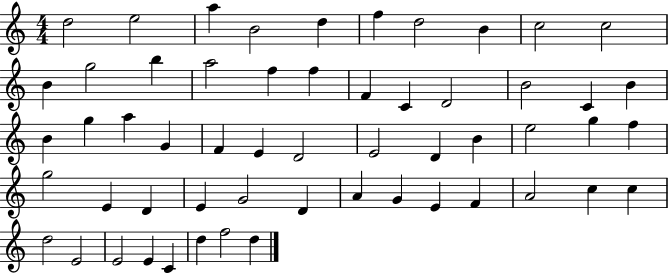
D5/h E5/h A5/q B4/h D5/q F5/q D5/h B4/q C5/h C5/h B4/q G5/h B5/q A5/h F5/q F5/q F4/q C4/q D4/h B4/h C4/q B4/q B4/q G5/q A5/q G4/q F4/q E4/q D4/h E4/h D4/q B4/q E5/h G5/q F5/q G5/h E4/q D4/q E4/q G4/h D4/q A4/q G4/q E4/q F4/q A4/h C5/q C5/q D5/h E4/h E4/h E4/q C4/q D5/q F5/h D5/q